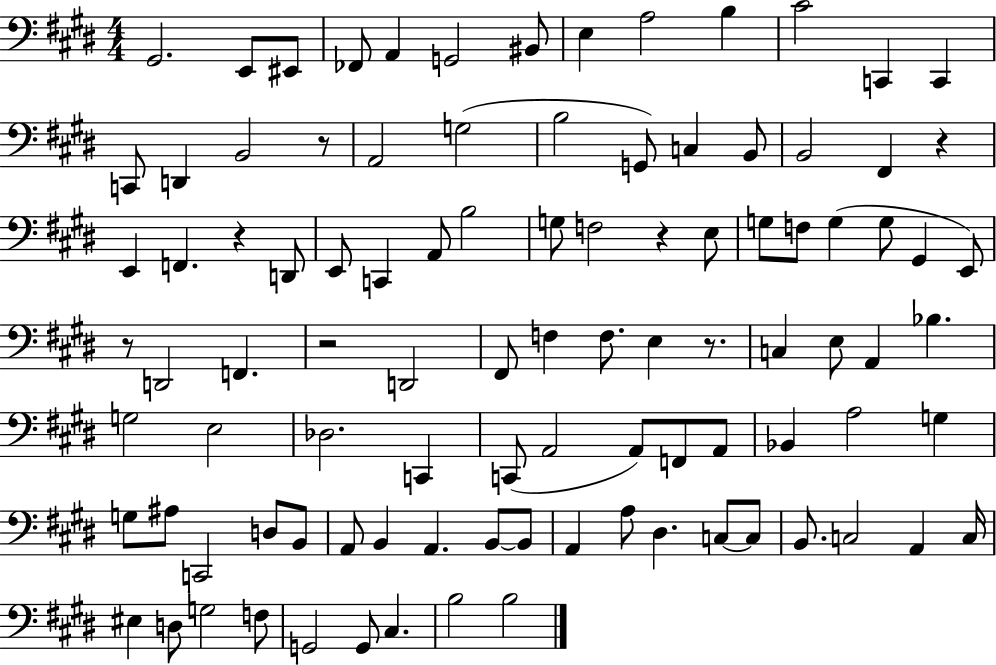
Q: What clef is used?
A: bass